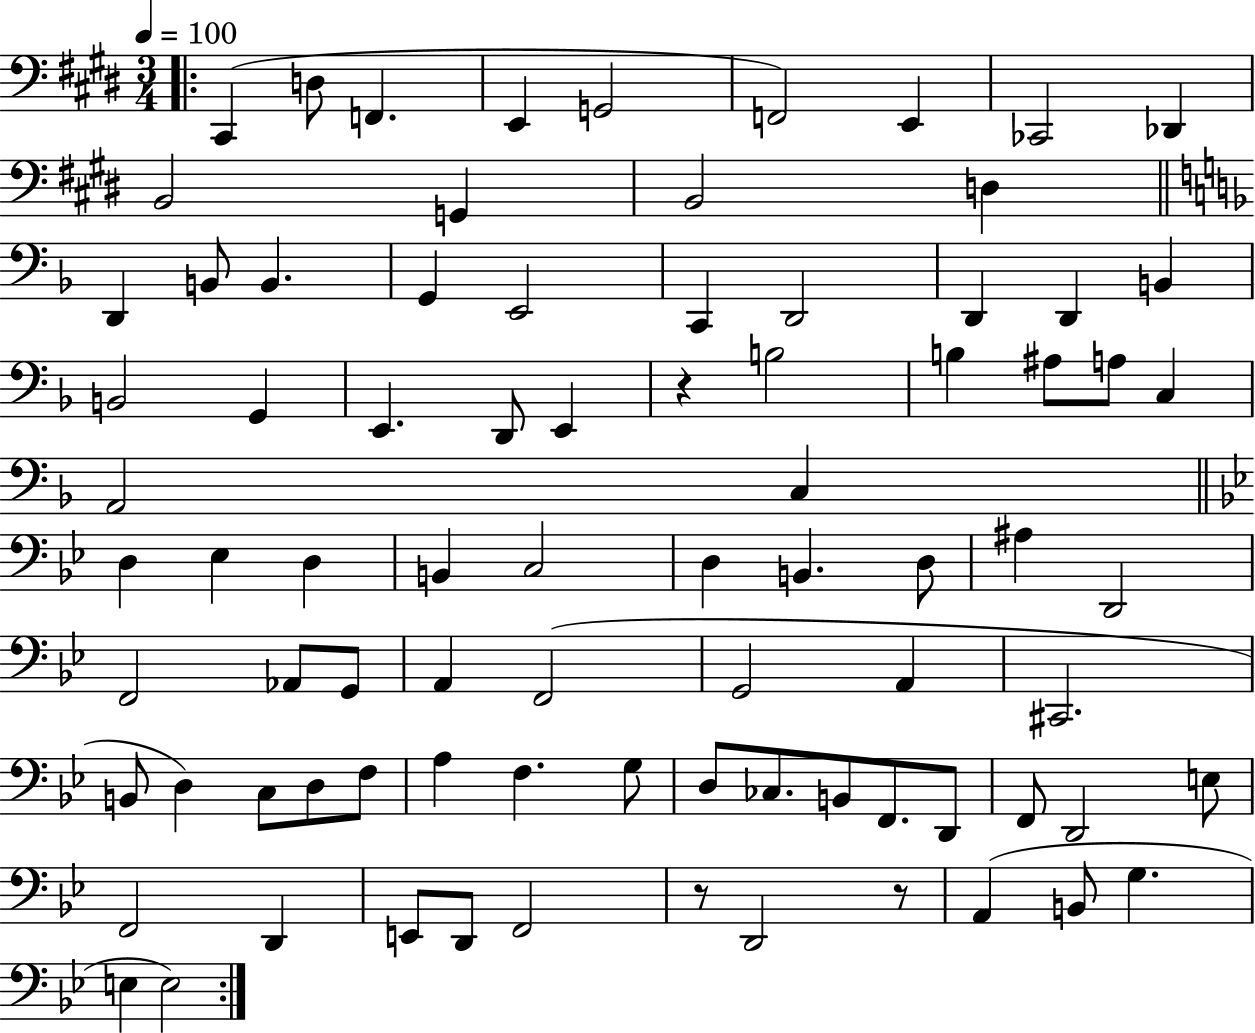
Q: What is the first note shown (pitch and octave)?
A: C#2